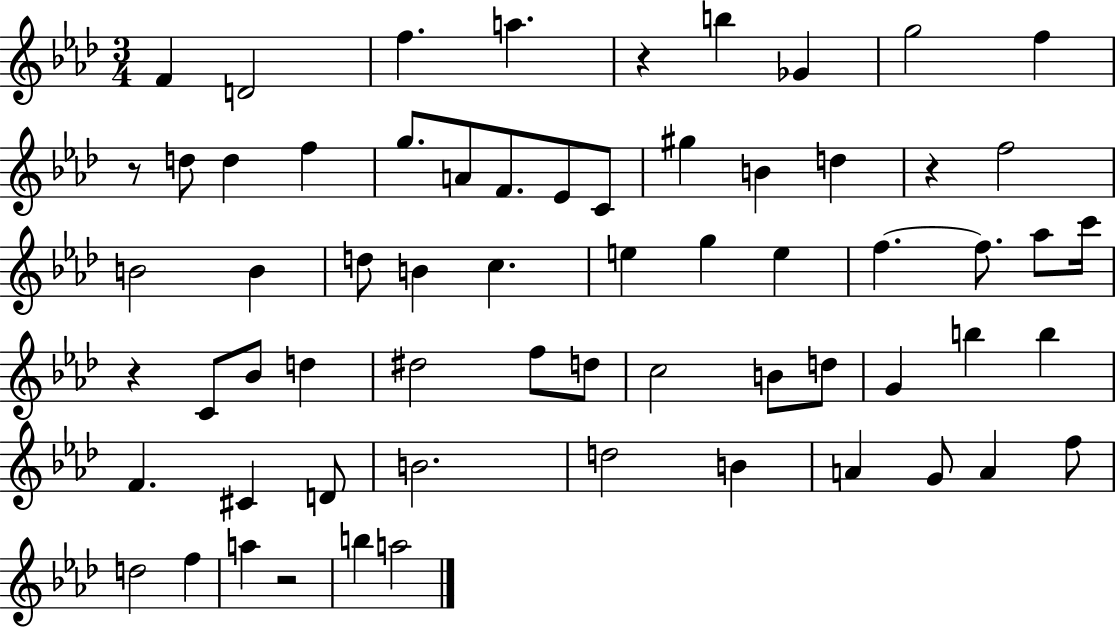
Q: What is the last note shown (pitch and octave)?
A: A5